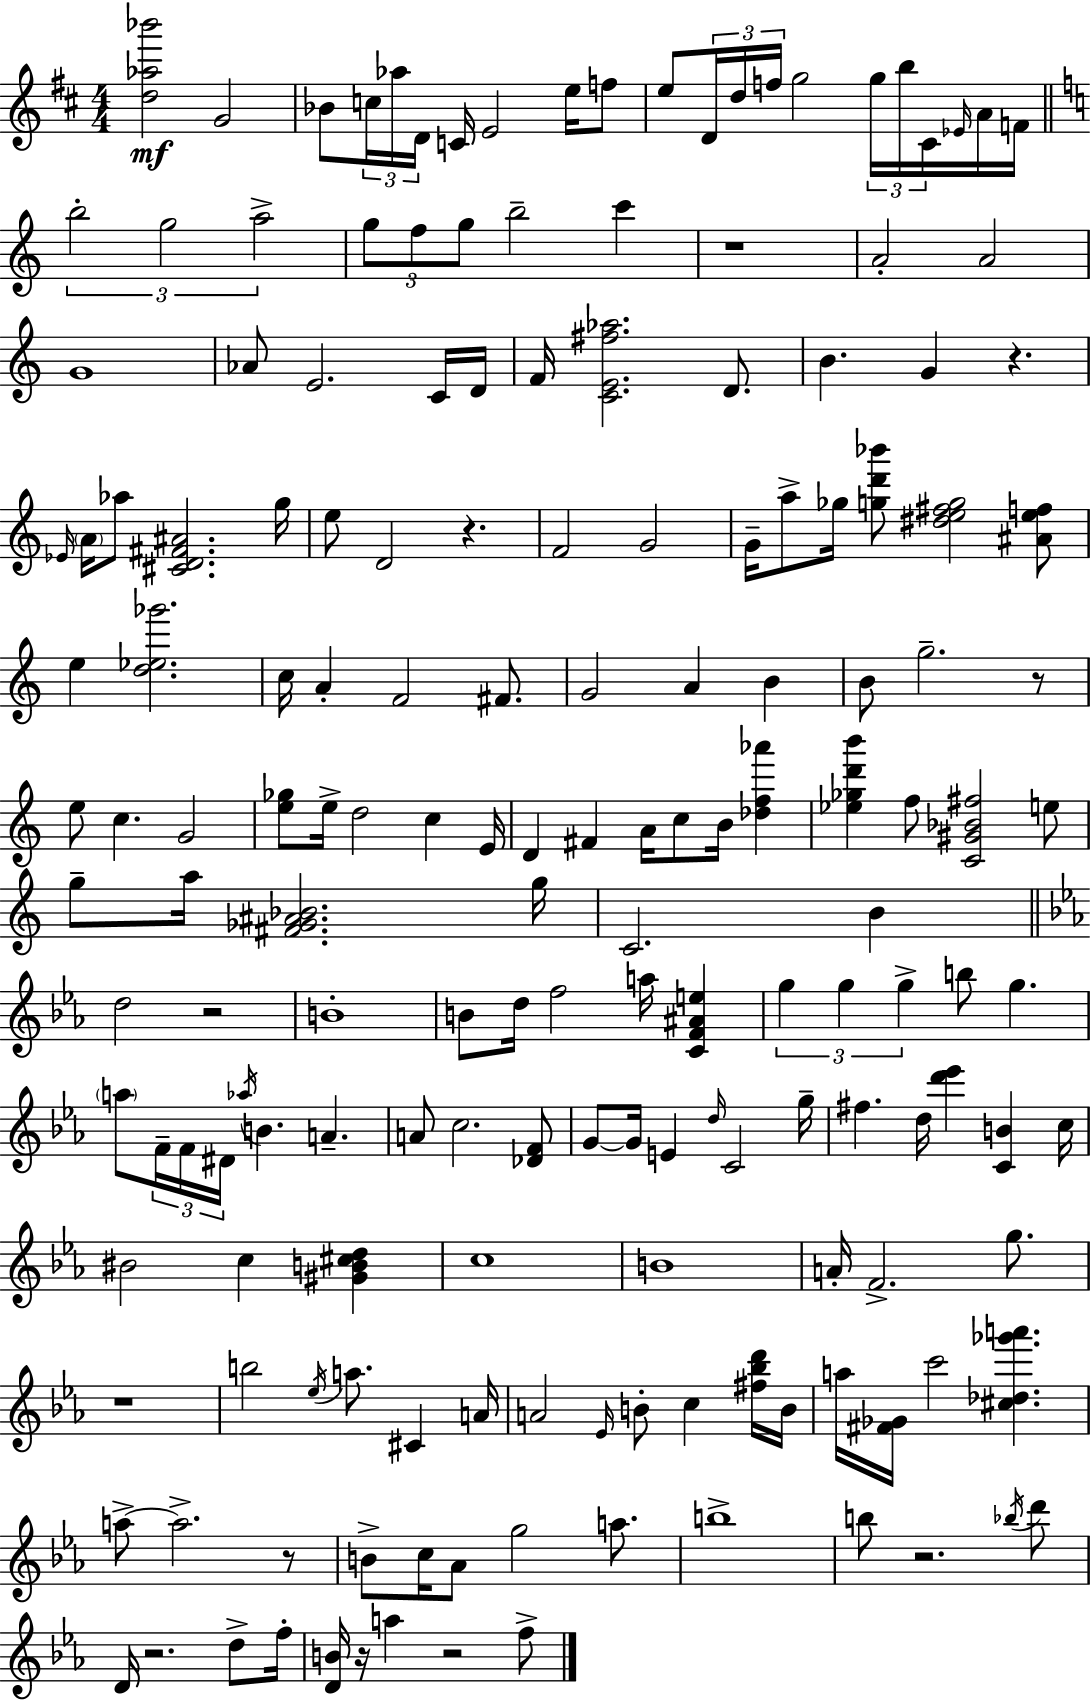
X:1
T:
M:4/4
L:1/8
K:D
!mf![d_a_b']4 G4 | _B (3=c/2 _a/2 D/2 =C/2 E4 e/2 =f | e (3D/2 d/2 =f/2 g4 (3g/2 b/2 C/2 {_E/2} A/2 =F/2 ||
K:Am
(3.b4 g4 !accent!a4 | (3g f g !tenuto!b4 c'2 | z8 | .A4 A4 |
G8 | _A E6 C/2 D/2 | F/2 [CE^f_a]6 D3/2 | B3 G2 z3 |
{_E/2} A/2 _a [^CD^F^A]6 g/2 | e D4 z3 | F4 G4 | !tenuto!G/2 !accent!a _g/2 [=gd'_b'] [^de^f=g]4 [^Ae=f] |
e2 [d_e_g']6 | c/2 .A2 F4 ^F3/2 | G4 A2 B2 | B !tenuto!g6 z |
e c3 G4 | [e_g] !accent!e/2 d4 c2 E/2 | D2 ^F2 A/2 c B/2 [_d=f_a']2 | [_e_gd'b']2 f [C^G_B^f]4 =e |
!tenuto!g a/2 [^F_G^A_B]6 =g/2 | C6 B2 ||
K:Cm
d4 z4 | .=B8 | =B d/2 f4 =a/2 [CF^A=e]2 | (3g2 g2 !accent!g2 =b g3 |
=a (3!tenuto!F/2 F/2 ^D/2 {/_a/2} =B3 !tenuto!=A3 | =A c6 [_DF] | G- G/2 =E2 {d/2} C4 !tenuto!g/2 | ^f3 d/2 [d'e']2 [C=B]2 c/2 |
^B4 c2 [^G=B^cd]2 | c8 | =B8 | .=A/2 !accent!F6 g3/2 |
z8 | =b4 {/e/2} =a3/2 ^C2 =A/2 | =A4 {E/2} .=B c2 [^f_bd']/2 =B/2 | =a/2 [^F_G]/2 c'4 [^c_d_g'=a']3 |
!accent!=a- !accent!=a6 z | !accent!=B c/2 A g4 =a3/2 | !accent!=b8 | =b z6 {/_b/2} d' |
D/2 z6 !accent!d .f/2 | [D=B]/2 z/2 =a2 z4 !accent!f |]